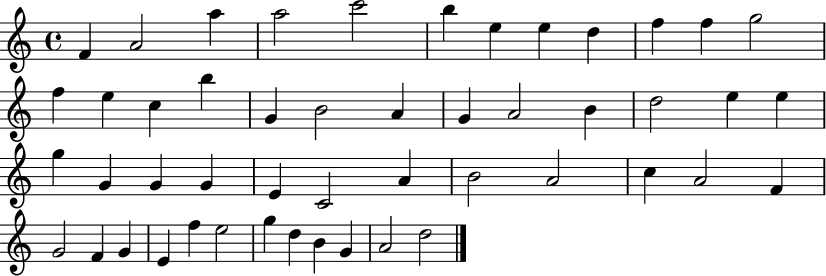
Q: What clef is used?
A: treble